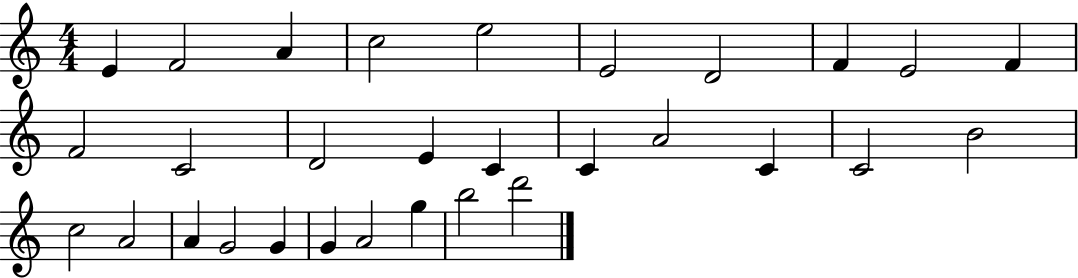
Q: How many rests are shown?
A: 0